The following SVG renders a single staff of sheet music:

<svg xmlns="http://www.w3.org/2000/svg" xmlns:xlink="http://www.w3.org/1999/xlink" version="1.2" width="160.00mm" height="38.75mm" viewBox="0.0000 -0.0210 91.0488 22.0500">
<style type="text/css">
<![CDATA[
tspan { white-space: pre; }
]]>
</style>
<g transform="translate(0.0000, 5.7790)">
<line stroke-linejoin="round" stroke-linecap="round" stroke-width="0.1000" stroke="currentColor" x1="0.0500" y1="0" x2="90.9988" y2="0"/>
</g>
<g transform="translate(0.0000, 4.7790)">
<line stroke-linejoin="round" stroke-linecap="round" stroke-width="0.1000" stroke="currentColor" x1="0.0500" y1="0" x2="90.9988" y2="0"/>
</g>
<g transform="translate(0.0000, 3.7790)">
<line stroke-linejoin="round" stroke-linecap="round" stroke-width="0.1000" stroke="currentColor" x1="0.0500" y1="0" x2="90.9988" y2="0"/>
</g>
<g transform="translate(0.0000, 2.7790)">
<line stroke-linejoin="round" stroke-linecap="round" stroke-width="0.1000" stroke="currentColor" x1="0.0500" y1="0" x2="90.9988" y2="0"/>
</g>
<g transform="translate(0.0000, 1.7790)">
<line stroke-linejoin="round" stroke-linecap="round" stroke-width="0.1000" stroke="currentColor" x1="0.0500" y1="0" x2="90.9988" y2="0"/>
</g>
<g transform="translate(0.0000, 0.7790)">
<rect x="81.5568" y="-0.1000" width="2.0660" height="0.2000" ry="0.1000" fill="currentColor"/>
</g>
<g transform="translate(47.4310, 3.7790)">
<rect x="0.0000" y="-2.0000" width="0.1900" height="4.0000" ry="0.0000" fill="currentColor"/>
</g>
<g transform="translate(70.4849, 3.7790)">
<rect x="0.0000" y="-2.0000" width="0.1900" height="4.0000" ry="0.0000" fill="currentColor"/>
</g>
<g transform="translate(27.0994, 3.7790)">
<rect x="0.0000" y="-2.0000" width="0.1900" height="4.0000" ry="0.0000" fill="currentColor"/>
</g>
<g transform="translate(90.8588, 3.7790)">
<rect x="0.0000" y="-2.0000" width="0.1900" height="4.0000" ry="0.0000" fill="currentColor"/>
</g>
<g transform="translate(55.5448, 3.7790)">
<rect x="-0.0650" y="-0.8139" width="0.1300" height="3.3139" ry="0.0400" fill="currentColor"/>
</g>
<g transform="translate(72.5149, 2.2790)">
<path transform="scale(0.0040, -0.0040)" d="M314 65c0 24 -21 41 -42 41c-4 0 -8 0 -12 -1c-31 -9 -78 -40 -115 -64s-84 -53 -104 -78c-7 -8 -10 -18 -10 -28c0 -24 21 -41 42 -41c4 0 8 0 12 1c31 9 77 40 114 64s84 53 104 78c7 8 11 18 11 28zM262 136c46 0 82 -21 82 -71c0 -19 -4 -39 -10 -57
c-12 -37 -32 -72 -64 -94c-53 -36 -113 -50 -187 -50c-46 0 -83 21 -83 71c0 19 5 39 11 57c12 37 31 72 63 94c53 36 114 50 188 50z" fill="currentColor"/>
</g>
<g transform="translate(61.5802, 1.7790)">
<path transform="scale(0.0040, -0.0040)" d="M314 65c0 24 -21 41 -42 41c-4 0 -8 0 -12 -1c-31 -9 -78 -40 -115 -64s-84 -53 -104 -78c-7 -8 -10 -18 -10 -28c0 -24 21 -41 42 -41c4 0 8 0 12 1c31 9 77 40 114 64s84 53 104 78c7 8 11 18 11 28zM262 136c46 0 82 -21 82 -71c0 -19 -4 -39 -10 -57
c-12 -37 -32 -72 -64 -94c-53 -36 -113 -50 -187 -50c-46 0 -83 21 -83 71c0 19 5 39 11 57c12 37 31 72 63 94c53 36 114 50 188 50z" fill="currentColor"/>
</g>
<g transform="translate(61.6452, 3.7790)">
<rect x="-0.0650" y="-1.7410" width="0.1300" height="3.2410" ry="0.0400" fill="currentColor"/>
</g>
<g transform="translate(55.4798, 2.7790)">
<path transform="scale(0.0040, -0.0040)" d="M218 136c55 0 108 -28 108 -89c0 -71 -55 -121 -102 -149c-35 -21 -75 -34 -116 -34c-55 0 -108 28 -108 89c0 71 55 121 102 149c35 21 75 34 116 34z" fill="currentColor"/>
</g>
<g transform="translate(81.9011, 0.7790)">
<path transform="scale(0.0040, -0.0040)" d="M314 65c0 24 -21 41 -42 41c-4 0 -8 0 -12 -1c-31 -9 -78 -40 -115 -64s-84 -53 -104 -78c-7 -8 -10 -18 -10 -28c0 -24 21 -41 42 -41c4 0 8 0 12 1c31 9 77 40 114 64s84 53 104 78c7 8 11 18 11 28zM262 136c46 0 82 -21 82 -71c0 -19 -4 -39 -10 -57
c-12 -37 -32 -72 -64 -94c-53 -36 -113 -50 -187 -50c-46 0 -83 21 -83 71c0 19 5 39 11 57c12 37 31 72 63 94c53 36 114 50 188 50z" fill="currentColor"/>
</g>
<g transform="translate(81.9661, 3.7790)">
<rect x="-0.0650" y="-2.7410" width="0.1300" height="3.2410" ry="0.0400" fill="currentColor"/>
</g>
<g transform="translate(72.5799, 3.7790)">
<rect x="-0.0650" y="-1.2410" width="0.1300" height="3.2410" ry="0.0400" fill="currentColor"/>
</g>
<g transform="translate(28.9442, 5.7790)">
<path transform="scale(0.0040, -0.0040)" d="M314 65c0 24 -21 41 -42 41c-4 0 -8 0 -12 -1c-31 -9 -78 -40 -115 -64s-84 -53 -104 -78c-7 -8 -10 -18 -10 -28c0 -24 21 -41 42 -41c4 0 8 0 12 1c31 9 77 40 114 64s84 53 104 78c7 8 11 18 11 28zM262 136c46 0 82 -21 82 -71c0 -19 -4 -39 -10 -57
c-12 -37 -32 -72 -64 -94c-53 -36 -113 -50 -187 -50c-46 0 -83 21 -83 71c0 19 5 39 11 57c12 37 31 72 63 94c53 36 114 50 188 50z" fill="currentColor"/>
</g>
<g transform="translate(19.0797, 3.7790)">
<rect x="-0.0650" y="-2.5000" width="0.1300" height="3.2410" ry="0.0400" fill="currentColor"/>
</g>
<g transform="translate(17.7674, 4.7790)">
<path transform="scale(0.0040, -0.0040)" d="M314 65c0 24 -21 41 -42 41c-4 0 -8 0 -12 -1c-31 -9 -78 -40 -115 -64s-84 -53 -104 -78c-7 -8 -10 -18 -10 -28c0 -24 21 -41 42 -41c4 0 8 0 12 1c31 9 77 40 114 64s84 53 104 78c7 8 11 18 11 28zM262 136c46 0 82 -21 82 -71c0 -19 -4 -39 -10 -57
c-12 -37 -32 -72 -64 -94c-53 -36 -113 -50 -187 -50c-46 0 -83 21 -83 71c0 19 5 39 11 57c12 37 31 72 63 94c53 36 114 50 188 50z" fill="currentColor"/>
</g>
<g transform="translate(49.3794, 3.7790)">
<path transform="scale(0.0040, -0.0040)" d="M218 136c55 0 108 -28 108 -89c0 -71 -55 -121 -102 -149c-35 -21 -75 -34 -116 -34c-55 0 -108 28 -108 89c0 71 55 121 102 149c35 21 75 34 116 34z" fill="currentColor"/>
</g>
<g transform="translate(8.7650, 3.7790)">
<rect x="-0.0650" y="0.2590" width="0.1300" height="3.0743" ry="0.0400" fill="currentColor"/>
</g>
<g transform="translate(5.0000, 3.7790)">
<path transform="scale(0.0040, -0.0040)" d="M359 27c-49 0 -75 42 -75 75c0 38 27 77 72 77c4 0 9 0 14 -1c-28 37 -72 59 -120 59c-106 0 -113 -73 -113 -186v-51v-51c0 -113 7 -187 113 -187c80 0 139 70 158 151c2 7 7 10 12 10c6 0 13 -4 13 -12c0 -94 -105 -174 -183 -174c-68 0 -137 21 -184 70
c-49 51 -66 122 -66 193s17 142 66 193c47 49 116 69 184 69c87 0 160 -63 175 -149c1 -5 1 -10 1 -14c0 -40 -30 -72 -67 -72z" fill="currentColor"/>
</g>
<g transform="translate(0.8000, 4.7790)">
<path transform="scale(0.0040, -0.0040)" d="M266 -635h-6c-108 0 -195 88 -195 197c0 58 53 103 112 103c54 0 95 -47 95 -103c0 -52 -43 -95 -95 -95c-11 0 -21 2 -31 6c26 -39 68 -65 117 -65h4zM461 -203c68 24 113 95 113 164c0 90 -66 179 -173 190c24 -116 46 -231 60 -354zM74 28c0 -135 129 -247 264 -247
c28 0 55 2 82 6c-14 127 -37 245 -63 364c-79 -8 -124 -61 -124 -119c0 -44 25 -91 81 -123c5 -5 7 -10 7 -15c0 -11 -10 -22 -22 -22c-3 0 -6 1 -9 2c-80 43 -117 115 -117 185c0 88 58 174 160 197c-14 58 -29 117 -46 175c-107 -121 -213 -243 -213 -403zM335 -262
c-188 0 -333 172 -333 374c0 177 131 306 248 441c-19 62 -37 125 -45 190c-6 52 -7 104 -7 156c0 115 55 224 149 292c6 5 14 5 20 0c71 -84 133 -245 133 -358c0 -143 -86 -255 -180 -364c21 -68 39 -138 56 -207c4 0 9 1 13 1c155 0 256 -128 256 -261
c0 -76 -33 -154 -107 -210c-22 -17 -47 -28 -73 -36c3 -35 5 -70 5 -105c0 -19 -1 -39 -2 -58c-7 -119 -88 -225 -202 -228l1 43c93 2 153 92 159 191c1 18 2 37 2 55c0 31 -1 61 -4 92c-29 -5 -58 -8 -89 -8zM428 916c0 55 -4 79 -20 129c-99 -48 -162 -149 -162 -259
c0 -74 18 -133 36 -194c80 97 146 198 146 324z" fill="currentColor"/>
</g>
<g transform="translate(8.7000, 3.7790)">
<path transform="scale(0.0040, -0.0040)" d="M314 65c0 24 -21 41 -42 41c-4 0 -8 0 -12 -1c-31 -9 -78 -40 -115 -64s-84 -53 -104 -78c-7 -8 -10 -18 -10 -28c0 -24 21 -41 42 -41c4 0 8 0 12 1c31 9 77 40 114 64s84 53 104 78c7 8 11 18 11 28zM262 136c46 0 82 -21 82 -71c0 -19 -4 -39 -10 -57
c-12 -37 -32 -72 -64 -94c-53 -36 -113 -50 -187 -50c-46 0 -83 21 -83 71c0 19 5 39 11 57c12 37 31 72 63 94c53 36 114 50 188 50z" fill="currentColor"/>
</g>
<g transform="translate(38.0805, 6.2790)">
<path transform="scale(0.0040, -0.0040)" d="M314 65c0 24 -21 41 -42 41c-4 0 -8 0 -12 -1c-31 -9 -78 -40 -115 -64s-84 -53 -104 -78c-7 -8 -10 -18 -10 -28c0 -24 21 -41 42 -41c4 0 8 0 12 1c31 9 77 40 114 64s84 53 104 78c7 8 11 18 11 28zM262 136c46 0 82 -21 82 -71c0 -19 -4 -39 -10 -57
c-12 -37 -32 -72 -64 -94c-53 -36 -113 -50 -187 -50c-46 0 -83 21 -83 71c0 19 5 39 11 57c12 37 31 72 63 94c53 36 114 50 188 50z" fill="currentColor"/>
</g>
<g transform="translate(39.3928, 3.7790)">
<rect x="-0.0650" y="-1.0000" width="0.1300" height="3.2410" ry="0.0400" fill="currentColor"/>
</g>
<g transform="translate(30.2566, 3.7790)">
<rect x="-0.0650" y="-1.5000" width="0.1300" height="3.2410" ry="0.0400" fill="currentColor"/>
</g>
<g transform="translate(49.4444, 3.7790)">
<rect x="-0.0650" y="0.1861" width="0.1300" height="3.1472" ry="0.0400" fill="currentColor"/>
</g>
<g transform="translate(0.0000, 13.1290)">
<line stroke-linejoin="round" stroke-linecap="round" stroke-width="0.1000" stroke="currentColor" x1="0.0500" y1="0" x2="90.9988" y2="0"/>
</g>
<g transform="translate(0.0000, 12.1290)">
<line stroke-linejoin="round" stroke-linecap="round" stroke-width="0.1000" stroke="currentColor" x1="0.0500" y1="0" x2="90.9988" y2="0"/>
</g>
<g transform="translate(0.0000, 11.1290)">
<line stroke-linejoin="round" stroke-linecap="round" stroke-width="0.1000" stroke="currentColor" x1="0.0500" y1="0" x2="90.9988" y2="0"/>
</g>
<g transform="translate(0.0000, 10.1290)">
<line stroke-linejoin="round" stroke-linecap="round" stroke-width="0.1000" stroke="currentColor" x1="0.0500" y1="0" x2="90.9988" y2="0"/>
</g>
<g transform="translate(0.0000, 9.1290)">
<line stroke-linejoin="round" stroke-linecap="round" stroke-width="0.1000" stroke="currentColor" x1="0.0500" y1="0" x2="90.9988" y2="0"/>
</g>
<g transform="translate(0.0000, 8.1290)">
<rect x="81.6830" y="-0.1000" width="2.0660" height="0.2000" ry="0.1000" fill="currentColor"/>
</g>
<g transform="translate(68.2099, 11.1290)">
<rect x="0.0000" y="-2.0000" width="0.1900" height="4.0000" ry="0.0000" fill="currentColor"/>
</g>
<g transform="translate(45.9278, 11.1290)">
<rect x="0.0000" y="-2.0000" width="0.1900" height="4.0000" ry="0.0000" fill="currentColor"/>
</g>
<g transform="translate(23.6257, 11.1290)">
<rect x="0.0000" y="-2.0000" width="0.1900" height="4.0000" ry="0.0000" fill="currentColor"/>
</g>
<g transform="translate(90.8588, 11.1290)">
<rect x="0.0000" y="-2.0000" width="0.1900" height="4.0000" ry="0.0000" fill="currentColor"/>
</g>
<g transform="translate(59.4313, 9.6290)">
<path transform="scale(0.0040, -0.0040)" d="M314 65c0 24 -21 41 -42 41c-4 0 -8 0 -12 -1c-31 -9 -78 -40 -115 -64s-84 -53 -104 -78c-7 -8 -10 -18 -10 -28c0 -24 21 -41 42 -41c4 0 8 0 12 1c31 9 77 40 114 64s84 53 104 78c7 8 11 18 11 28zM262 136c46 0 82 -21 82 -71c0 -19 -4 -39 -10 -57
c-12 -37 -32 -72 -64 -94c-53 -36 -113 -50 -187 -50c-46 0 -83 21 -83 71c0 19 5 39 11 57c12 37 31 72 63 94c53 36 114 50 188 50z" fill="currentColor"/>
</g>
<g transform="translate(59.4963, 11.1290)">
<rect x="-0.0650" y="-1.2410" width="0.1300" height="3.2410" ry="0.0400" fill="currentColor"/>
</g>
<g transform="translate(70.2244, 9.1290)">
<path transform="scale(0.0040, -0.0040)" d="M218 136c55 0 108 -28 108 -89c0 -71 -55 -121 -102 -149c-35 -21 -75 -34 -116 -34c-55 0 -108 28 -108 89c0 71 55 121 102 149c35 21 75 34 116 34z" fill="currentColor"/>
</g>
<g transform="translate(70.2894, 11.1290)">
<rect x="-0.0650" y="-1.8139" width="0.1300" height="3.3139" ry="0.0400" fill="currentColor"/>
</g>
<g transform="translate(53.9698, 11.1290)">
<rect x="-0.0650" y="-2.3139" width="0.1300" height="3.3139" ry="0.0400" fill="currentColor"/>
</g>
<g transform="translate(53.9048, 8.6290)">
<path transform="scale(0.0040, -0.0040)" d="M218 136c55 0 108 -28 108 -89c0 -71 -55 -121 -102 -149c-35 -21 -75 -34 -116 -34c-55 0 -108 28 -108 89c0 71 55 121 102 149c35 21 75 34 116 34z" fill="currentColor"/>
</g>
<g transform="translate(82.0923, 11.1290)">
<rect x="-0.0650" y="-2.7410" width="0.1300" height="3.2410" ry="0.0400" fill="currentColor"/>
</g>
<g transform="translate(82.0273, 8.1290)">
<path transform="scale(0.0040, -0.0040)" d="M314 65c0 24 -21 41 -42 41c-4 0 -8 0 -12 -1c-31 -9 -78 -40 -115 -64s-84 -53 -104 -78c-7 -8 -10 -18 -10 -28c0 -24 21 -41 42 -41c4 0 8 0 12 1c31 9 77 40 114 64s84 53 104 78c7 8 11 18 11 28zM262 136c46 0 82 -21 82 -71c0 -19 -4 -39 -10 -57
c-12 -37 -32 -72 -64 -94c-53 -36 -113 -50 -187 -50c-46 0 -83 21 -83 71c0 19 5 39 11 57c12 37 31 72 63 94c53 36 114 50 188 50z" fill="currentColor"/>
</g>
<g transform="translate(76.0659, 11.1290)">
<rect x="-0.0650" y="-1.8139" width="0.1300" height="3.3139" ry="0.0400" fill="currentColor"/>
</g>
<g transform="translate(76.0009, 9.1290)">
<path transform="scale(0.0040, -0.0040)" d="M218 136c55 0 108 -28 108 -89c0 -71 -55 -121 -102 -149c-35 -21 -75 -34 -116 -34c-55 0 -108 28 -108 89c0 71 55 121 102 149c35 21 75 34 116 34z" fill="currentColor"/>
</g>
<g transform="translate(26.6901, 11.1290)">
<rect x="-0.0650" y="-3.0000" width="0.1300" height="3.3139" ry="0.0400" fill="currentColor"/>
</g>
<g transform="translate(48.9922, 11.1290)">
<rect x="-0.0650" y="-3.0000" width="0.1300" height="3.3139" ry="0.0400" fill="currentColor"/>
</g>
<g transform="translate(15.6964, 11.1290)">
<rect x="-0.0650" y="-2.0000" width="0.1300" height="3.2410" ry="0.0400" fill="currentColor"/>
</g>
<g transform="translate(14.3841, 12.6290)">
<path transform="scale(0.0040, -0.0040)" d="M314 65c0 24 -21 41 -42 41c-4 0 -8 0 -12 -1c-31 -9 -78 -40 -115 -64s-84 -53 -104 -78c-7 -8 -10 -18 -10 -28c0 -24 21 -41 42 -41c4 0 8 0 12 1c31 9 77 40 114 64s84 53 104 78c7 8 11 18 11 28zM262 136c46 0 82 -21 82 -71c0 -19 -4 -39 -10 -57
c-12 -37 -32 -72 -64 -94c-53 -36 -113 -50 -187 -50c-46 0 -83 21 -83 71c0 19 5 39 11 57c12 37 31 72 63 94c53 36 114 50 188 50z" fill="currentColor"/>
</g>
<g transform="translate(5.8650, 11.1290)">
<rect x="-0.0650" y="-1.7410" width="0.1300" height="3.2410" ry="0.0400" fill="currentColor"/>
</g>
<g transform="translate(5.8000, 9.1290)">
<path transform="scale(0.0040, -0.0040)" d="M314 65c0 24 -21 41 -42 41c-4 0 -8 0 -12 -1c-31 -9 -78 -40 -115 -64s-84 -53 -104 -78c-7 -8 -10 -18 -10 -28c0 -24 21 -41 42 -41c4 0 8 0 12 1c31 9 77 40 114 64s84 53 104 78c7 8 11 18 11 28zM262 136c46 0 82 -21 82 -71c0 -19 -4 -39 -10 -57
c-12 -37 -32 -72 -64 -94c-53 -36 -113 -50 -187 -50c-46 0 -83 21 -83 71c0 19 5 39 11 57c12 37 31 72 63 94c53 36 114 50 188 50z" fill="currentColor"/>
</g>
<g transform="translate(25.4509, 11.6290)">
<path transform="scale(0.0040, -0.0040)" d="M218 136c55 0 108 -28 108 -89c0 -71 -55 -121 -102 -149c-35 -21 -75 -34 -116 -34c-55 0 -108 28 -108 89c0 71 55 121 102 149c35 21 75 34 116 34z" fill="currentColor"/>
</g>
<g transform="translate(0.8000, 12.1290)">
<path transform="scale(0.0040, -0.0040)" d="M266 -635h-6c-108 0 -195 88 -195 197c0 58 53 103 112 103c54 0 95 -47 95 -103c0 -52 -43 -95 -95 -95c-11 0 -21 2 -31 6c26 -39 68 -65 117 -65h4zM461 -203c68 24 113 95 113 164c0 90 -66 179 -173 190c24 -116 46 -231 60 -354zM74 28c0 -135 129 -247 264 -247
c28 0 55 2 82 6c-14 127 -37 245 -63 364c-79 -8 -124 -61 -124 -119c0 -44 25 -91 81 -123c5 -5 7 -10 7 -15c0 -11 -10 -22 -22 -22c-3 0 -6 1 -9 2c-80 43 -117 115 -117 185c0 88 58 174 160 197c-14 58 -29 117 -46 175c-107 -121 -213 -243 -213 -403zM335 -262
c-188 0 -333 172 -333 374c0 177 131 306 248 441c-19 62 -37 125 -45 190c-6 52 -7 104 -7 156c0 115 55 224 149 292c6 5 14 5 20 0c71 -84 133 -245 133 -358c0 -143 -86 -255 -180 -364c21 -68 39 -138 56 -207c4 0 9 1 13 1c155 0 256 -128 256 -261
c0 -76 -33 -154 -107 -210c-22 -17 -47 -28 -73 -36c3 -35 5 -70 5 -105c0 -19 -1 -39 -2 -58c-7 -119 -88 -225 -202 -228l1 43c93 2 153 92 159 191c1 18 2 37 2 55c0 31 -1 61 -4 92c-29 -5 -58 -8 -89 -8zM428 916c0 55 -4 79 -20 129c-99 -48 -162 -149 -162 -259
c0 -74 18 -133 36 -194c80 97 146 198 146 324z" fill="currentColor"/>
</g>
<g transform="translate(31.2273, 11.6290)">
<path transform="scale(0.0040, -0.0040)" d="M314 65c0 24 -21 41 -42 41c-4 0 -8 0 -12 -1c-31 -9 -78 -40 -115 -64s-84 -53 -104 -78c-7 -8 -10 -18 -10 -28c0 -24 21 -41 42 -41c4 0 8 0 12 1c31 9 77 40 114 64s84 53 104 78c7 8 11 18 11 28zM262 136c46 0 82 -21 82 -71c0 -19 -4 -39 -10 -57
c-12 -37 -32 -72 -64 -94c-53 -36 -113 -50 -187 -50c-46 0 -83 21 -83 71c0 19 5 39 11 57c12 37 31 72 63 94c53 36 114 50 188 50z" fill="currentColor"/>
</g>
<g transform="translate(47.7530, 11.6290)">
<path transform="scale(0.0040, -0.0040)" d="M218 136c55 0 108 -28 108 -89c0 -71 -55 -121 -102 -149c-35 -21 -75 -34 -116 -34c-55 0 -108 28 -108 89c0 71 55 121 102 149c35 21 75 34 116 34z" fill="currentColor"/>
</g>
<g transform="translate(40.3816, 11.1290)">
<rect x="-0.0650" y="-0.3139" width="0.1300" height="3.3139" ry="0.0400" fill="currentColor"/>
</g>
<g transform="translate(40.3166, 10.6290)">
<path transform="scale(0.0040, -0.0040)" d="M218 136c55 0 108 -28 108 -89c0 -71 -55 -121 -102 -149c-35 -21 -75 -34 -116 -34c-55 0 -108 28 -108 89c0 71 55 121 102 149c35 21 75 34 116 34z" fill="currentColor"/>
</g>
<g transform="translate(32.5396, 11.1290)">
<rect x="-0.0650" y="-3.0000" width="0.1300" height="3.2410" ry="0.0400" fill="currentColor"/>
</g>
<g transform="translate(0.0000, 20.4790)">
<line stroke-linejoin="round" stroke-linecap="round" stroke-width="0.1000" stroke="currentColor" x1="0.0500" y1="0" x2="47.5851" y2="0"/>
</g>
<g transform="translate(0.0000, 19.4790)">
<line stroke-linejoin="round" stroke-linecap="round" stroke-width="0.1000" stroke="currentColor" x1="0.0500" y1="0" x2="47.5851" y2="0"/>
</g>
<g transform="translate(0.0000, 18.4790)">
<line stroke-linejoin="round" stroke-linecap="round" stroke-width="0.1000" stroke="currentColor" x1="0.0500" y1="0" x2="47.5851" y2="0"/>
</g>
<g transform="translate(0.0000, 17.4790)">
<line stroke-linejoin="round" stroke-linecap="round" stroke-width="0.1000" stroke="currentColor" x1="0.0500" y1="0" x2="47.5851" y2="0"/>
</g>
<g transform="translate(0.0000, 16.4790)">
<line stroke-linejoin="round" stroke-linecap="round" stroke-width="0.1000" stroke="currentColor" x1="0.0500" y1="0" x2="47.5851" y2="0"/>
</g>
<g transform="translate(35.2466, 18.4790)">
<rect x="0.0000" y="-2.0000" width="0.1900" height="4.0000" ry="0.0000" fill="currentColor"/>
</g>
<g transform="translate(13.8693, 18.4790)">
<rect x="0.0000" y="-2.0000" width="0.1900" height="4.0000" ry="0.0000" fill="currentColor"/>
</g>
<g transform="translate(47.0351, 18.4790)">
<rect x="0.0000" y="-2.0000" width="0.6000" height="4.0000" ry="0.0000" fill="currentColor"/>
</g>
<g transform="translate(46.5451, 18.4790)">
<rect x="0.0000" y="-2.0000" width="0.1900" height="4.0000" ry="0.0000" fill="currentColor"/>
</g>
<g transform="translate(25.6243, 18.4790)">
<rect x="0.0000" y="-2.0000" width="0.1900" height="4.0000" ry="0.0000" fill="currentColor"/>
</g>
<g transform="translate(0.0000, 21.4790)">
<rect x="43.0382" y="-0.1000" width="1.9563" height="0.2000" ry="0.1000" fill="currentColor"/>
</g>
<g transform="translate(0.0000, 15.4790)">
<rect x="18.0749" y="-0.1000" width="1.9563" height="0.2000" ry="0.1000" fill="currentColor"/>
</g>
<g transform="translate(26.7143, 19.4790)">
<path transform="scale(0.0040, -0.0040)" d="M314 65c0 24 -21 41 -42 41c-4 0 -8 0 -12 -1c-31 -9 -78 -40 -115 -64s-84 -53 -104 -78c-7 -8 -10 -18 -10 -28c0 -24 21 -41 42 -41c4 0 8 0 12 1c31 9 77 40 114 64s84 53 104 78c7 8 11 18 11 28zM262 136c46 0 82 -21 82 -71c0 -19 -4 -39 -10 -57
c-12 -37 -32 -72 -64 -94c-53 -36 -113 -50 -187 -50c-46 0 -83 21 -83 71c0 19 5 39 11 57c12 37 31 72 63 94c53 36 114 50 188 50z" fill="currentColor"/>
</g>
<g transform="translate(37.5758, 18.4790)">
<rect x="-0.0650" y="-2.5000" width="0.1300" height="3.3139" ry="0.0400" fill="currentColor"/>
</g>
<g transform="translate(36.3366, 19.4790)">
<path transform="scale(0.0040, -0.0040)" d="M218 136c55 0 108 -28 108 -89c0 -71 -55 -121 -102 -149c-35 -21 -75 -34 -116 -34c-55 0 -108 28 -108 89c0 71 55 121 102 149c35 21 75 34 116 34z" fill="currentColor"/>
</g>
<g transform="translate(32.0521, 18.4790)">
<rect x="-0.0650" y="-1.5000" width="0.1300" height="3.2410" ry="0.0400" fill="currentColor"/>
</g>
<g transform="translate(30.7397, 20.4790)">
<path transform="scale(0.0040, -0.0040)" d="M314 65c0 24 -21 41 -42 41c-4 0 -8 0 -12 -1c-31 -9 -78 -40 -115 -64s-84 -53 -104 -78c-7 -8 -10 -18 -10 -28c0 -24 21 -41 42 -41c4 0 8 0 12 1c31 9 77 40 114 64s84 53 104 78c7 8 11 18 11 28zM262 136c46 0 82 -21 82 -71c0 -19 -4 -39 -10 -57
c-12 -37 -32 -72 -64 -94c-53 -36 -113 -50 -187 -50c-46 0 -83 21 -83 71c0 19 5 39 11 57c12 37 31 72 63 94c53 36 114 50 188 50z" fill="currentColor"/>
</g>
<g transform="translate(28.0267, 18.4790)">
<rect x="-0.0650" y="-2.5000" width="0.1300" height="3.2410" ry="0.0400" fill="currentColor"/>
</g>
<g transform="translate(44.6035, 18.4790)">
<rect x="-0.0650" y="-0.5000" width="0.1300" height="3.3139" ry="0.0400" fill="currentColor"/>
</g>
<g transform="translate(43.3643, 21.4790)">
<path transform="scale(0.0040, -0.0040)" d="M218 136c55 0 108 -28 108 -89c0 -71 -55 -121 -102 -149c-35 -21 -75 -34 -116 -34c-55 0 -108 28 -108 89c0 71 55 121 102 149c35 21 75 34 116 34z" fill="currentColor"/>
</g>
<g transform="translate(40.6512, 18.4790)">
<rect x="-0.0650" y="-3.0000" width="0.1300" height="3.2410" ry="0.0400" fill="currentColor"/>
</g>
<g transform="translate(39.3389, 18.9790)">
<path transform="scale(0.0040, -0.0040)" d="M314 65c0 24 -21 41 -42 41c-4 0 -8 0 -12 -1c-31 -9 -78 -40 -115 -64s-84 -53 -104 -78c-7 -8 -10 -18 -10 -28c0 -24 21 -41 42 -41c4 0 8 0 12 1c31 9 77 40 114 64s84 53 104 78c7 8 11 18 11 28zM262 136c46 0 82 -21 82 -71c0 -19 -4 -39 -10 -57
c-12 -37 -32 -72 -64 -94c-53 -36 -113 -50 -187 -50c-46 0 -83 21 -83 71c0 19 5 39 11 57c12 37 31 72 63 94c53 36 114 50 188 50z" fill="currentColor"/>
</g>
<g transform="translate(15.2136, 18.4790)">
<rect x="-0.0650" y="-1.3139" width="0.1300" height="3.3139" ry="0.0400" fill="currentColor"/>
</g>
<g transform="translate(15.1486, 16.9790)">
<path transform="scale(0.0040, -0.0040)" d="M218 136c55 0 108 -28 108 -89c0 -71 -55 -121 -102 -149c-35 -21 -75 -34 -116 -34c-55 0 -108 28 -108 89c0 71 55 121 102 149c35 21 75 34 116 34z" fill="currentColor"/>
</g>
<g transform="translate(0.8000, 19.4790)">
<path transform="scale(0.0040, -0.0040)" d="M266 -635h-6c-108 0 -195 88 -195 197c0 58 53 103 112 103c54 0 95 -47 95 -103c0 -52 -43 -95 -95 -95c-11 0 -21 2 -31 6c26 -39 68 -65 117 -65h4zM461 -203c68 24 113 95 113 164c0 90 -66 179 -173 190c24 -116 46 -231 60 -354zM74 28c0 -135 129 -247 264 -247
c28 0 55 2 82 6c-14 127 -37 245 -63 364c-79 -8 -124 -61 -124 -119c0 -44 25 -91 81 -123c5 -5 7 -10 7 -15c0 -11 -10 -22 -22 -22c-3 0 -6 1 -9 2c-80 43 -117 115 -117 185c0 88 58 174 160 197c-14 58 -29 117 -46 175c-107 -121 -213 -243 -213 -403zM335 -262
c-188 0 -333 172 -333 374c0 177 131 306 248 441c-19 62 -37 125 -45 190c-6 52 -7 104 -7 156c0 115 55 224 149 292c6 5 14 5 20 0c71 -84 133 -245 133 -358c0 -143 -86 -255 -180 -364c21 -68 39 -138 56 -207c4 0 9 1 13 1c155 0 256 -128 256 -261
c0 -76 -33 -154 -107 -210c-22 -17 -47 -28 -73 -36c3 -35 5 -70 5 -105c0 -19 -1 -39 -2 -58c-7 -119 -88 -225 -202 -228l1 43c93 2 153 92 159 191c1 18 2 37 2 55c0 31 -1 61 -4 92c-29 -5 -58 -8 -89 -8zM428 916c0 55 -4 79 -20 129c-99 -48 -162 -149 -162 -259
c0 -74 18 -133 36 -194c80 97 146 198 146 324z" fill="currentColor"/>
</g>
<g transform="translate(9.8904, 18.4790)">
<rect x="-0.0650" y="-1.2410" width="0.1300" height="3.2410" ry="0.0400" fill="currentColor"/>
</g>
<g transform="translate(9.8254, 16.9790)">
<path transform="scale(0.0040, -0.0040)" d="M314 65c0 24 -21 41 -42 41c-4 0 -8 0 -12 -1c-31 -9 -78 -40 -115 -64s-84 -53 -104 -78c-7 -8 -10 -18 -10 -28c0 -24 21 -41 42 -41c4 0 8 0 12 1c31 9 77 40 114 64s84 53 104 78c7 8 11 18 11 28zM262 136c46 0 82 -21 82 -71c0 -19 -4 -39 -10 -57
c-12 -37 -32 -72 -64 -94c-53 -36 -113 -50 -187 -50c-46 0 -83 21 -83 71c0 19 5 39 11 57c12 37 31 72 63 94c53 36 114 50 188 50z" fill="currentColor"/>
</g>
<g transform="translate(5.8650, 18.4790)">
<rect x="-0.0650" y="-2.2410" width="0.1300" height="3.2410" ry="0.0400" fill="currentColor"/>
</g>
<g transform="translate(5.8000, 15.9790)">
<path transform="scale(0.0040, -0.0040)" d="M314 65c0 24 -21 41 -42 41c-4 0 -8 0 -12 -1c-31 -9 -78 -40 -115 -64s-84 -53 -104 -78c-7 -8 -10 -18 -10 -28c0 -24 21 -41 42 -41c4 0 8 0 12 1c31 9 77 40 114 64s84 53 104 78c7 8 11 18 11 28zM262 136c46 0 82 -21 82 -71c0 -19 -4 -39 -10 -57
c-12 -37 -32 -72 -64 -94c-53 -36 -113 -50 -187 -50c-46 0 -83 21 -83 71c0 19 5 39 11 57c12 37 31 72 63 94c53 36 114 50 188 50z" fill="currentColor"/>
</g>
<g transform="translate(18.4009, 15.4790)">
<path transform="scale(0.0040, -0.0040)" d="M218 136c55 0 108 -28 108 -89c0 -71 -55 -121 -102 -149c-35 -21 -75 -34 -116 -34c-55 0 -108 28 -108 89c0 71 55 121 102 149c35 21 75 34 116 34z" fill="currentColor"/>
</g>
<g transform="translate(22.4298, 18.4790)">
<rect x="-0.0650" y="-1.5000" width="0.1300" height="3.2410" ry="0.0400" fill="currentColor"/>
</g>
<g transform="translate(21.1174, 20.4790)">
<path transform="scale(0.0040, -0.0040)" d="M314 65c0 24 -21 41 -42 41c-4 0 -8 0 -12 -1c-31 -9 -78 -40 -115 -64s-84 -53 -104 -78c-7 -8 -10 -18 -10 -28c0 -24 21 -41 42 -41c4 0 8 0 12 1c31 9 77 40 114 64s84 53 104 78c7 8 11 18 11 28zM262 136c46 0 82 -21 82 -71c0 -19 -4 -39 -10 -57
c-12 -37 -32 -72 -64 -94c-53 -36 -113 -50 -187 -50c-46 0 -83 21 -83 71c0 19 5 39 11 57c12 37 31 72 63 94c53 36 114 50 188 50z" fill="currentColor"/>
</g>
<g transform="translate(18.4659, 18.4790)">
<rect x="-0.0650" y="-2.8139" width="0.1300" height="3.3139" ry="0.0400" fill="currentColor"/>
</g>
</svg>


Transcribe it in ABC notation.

X:1
T:
M:C
L:1/8
K:C
B4 G4 | E4 D4 | B2 d2 f4 | e4 a4 |
f4 F4 | A2 A4 c2 | A2 g2 e4 | f2 f2 a4 |
g4 e4 | e2 a2 E4 | G4 E4 | G2 A4 C2 |]